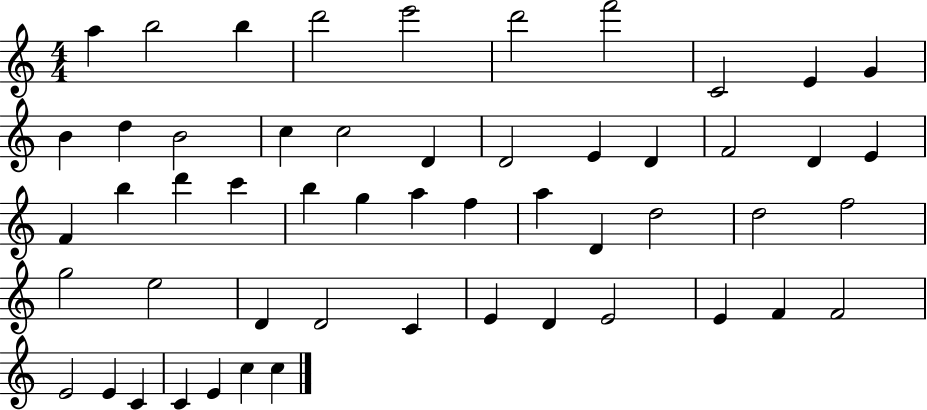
X:1
T:
M:4/4
L:1/8
K:C
a2 b4 b2 | d'4 e'4 | d'4 f'4 | C4 E2 G2 |
B2 d2 B4 | c2 c4 D2 | D4 E2 D2 | F4 D2 E2 |
F2 b2 d'2 c'2 | b2 g2 a2 f2 | a2 D2 d4 | d4 f4 |
g4 e4 | D2 D4 C2 | E2 D2 E4 | E2 F2 F4 |
E4 E2 C2 | C2 E2 c2 c2 |]